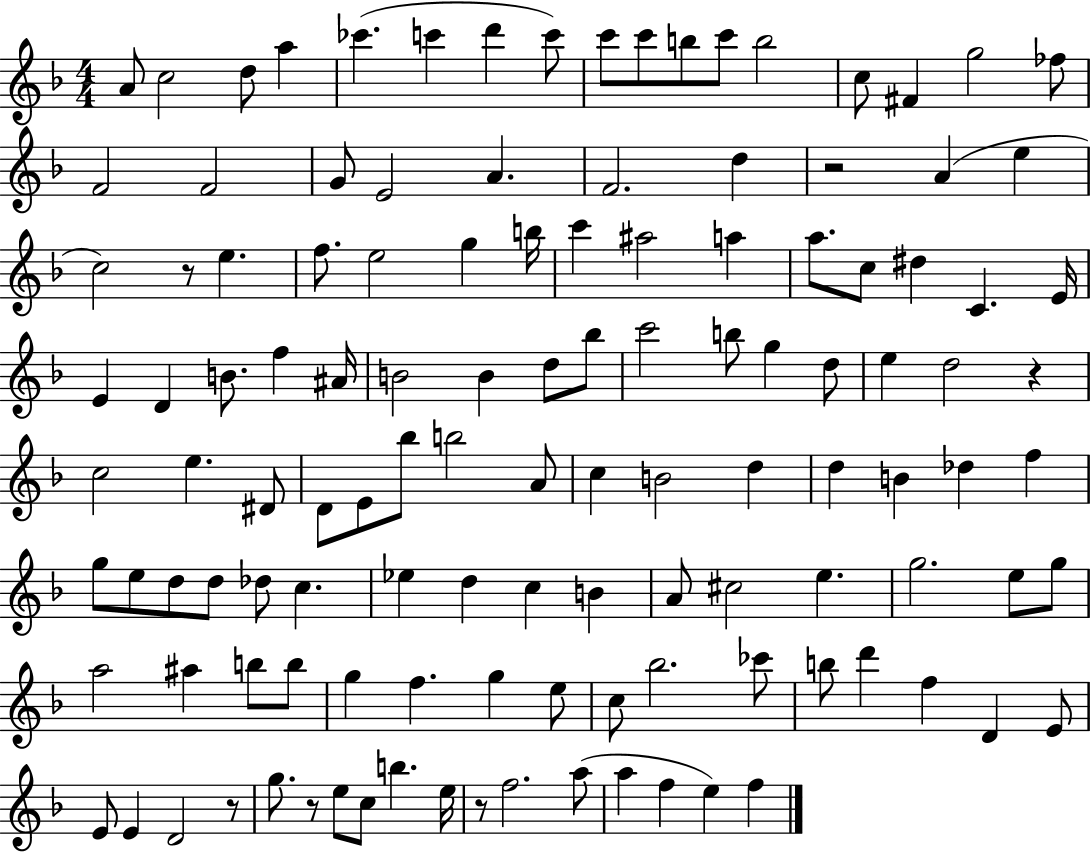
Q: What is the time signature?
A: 4/4